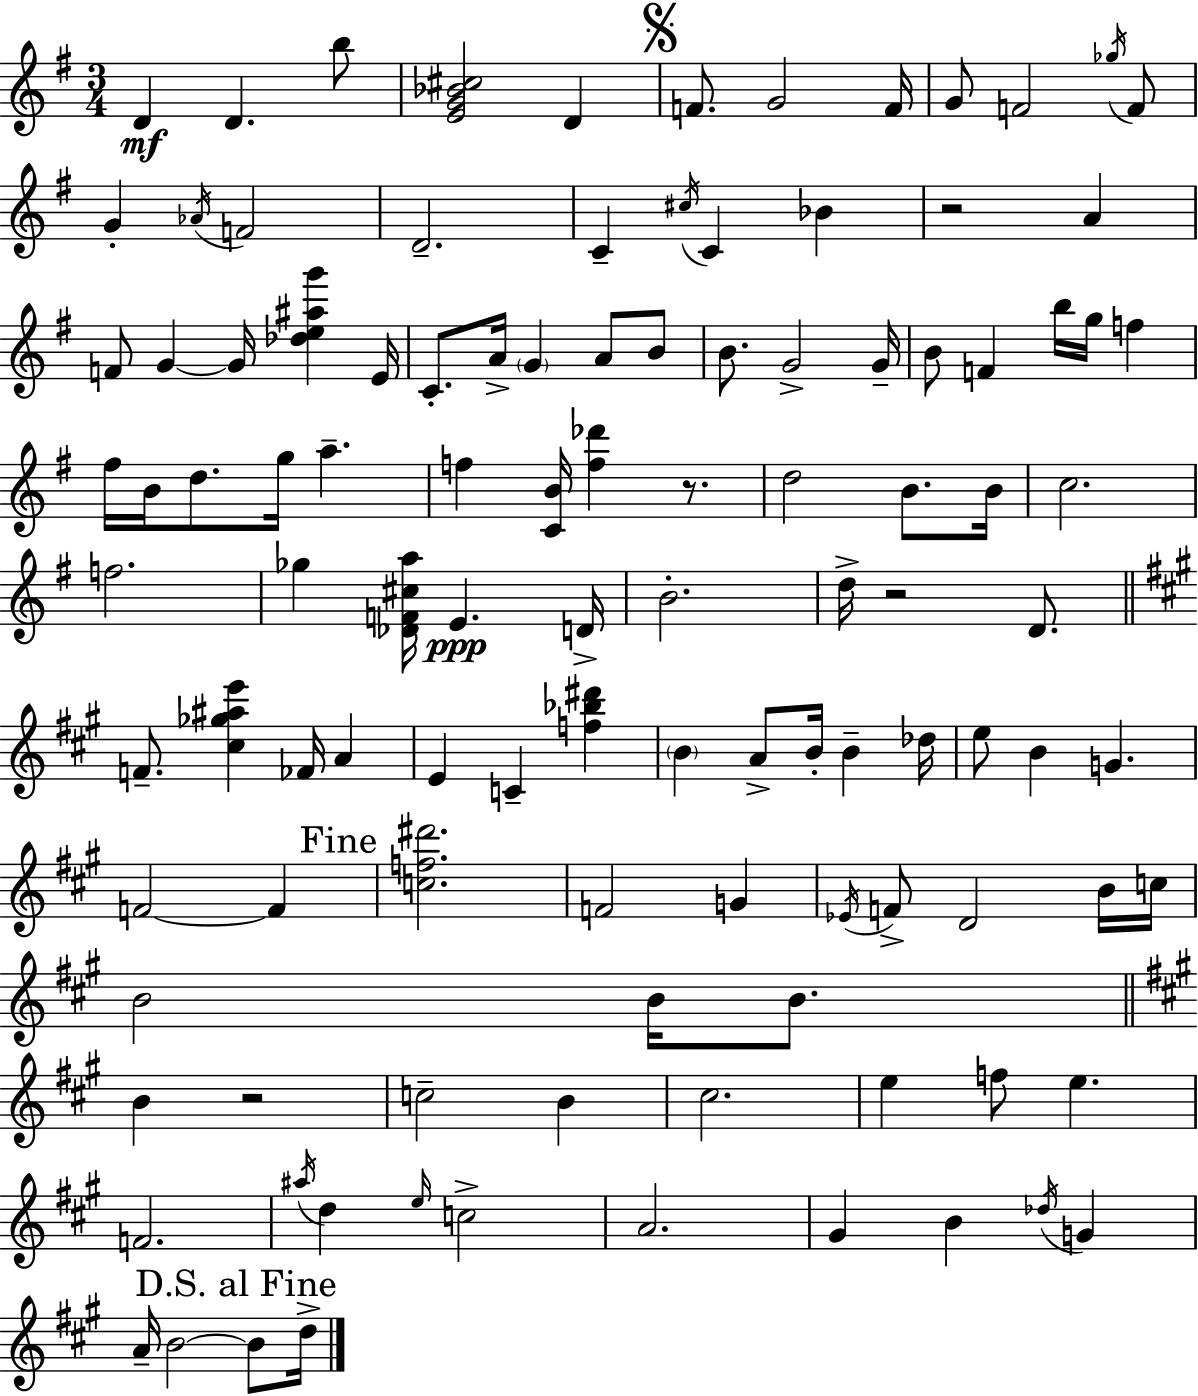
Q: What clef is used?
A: treble